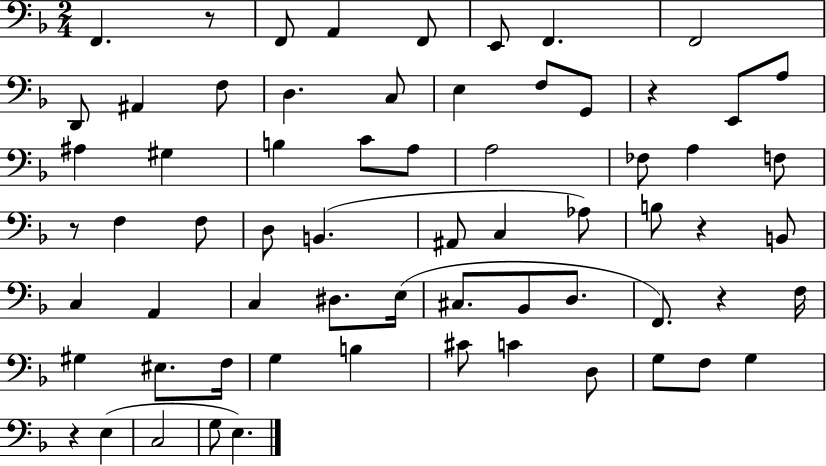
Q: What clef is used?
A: bass